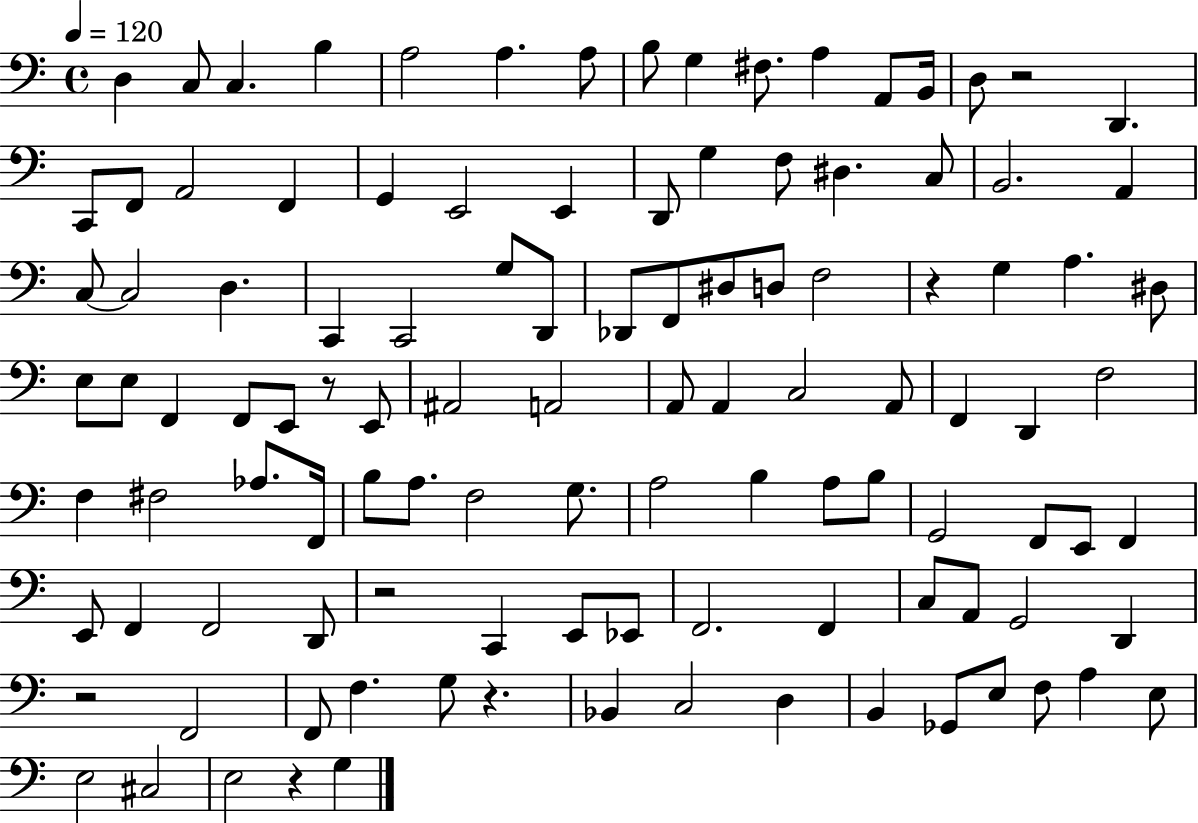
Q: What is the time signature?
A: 4/4